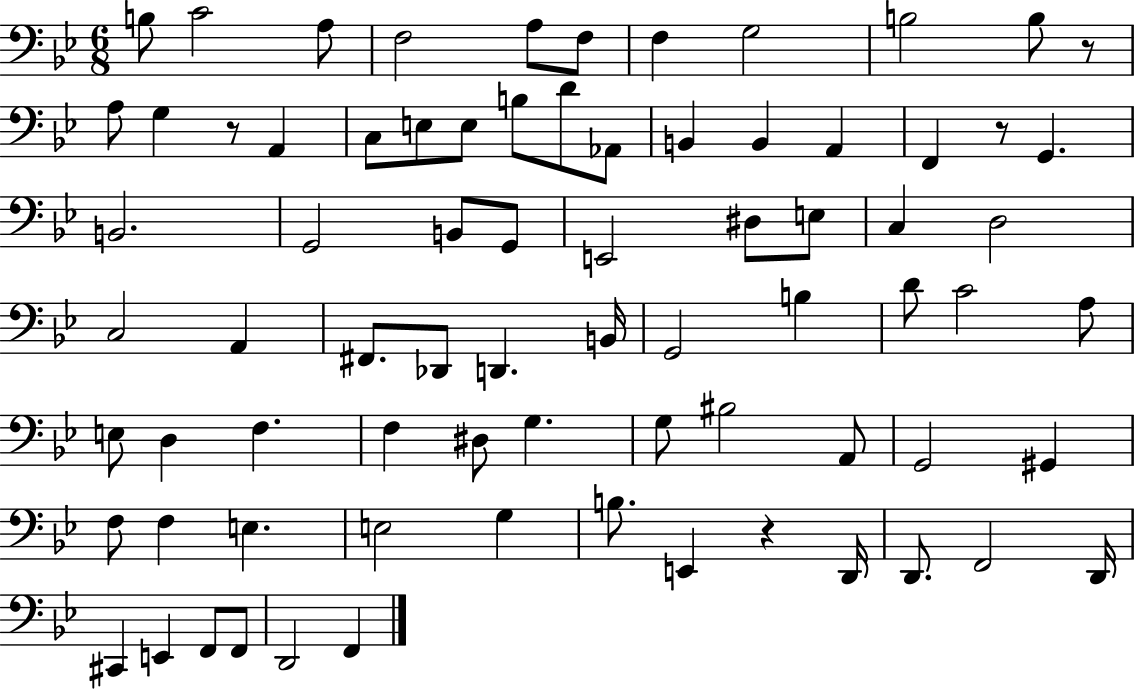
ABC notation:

X:1
T:
M:6/8
L:1/8
K:Bb clef=bass
=B, C4 A, | F,4 A, F, | F,2 G,4 | =B,4 =B, z |
A, G,2 z A,,2 | C, =E, =E, =B, D _A,, | =B,,2 =B,,2 A,,2 | F,,2 z G,,3 |
=B,,6 | G,,4 =B,, G,, | =E,,4 ^D, =E, | C,2 D,4 |
C,4 A,,2 | ^F,,3/2 _D,, =D,,3 =B,,/2 | G,,4 =B,2 | D C4 A, |
=E, D,2 F,3 | F,2 ^D, G,3 | G, ^B,4 A,, | G,,4 ^G,,2 |
F, F,2 =E,3 | =E,4 G,2 | =B,3/2 =E,,2 z2 D,,/2 | D,,3/2 F,,4 D,,/2 |
^C,,2 =E,,2 F,, F,, | D,,4 F,,2 |]